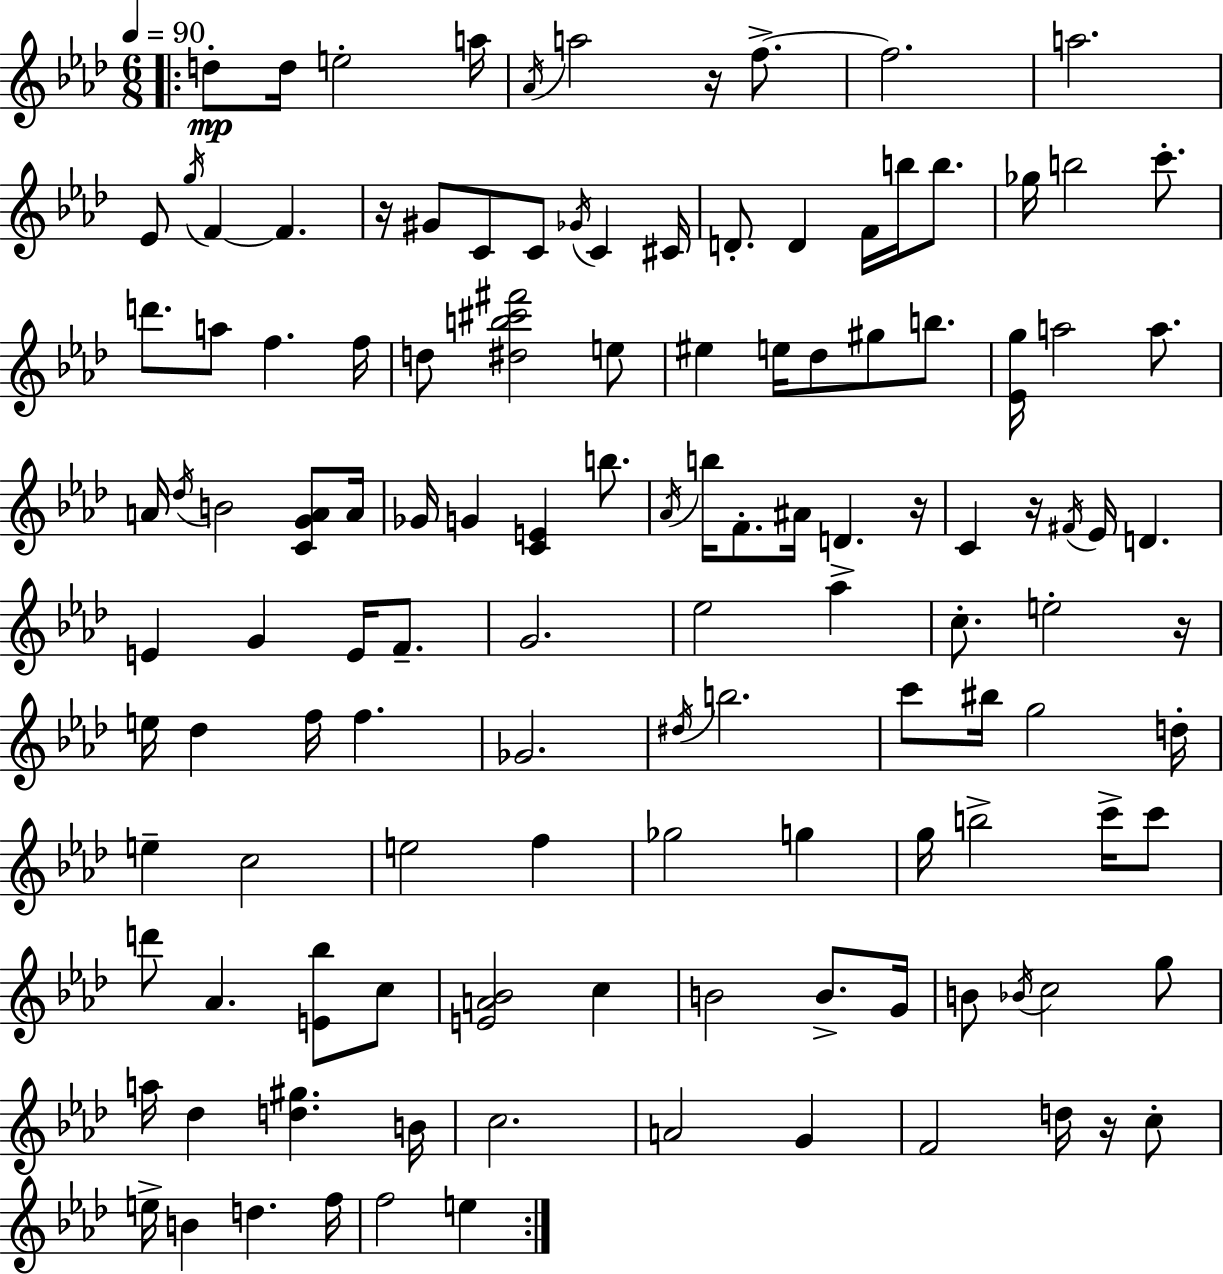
{
  \clef treble
  \numericTimeSignature
  \time 6/8
  \key aes \major
  \tempo 4 = 90
  \repeat volta 2 { \bar ".|:" d''8-.\mp d''16 e''2-. a''16 | \acciaccatura { aes'16 } a''2 r16 f''8.->~ | f''2. | a''2. | \break ees'8 \acciaccatura { g''16 } f'4~ f'4. | r16 gis'8 c'8 c'8 \acciaccatura { ges'16 } c'4 cis'16 | d'8.-. d'4 f'16 b''16 b''8. | ges''16 b''2 c'''8.-. | \break d'''8. a''8 f''4. f''16 | d''8 <dis'' b'' cis''' fis'''>2 e''8 | eis''4 e''16 des''8 gis''8 b''8. | <ees' g''>16 a''2 a''8. | \break a'16 \acciaccatura { des''16 } b'2 <c' g' a'>8 a'16 | ges'16 g'4 <c' e'>4 b''8. | \acciaccatura { aes'16 } b''16 f'8.-. ais'16 d'4.-> r16 | c'4 r16 \acciaccatura { fis'16 } ees'16 d'4. | \break e'4 g'4 e'16 f'8.-- | g'2. | ees''2 aes''4 | c''8.-. e''2-. r16 | \break e''16 des''4 f''16 f''4. | ges'2. | \acciaccatura { dis''16 } b''2. | c'''8 bis''16 g''2 d''16-. | \break e''4-- c''2 | e''2 f''4 | ges''2 g''4 | g''16 b''2-> c'''16-> c'''8 | \break d'''8 aes'4. <e' bes''>8 c''8 | <e' a' bes'>2 c''4 | b'2 b'8.-> g'16 | b'8 \acciaccatura { bes'16 } c''2 g''8 | \break a''16 des''4 <d'' gis''>4. b'16 | c''2. | a'2 g'4 | f'2 d''16 r16 c''8-. | \break e''16-> b'4 d''4. f''16 | f''2 e''4 | }
}